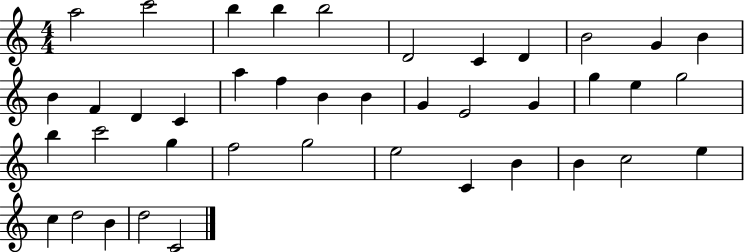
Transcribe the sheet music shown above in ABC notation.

X:1
T:
M:4/4
L:1/8
K:C
a4 c'4 | b2 b2 b4 | D4 C2 D2 | B4 G2 B2 |
B2 F2 D2 C2 | a2 f2 B2 B2 | G2 E4 G2 | g2 e2 g4 |
b2 c'4 g2 | f4 g4 | e4 C2 B2 | B2 c4 e2 |
c2 d4 B2 | d4 C4 |]